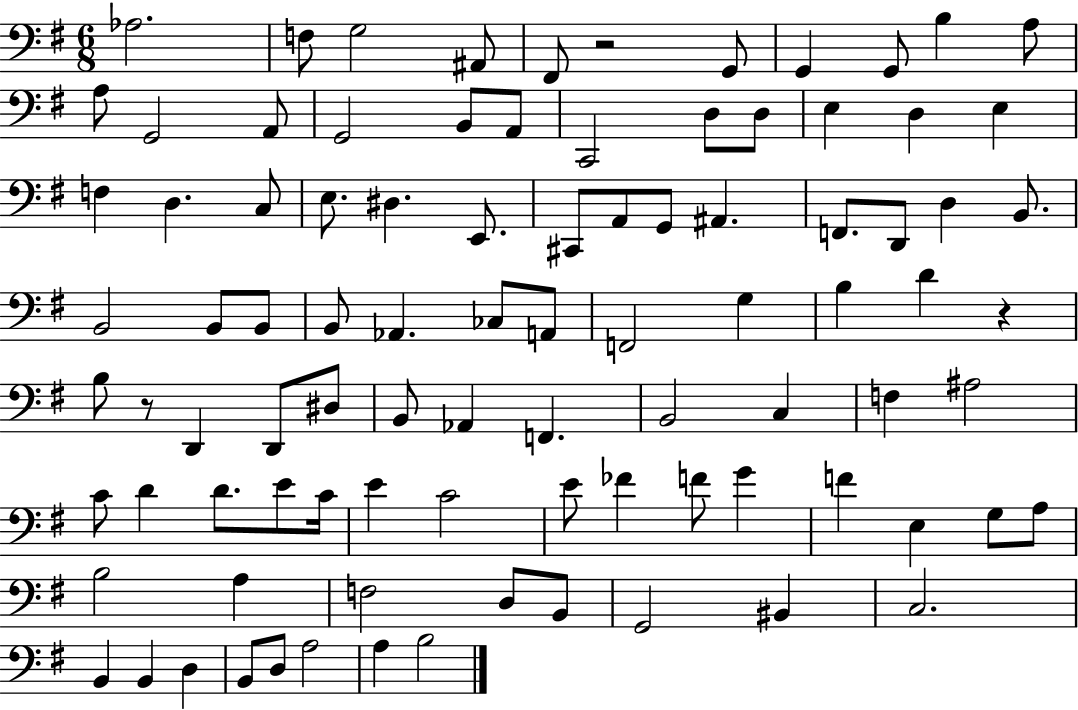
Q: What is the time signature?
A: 6/8